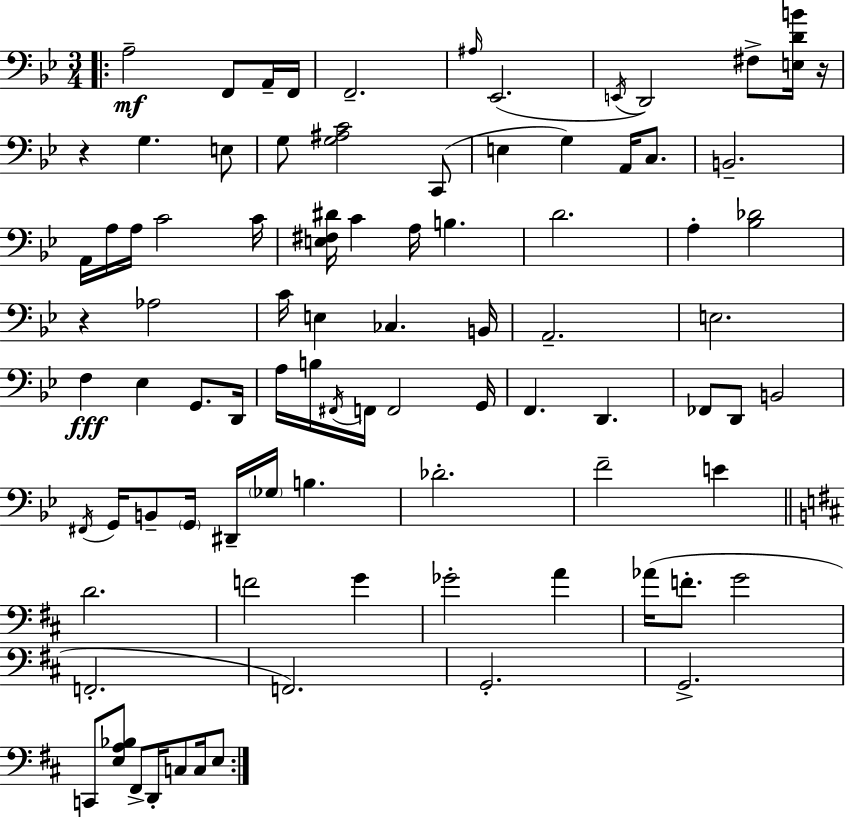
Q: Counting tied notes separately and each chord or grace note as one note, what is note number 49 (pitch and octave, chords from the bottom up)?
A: F2